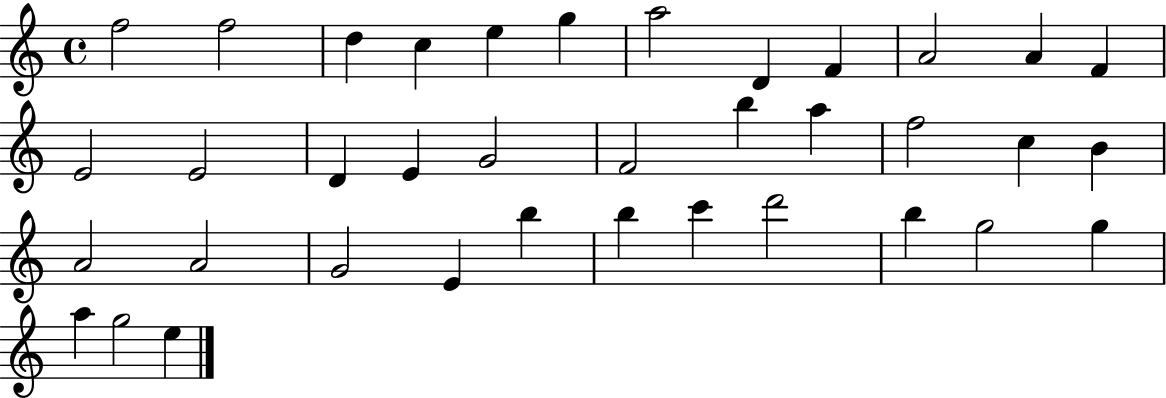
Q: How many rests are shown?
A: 0